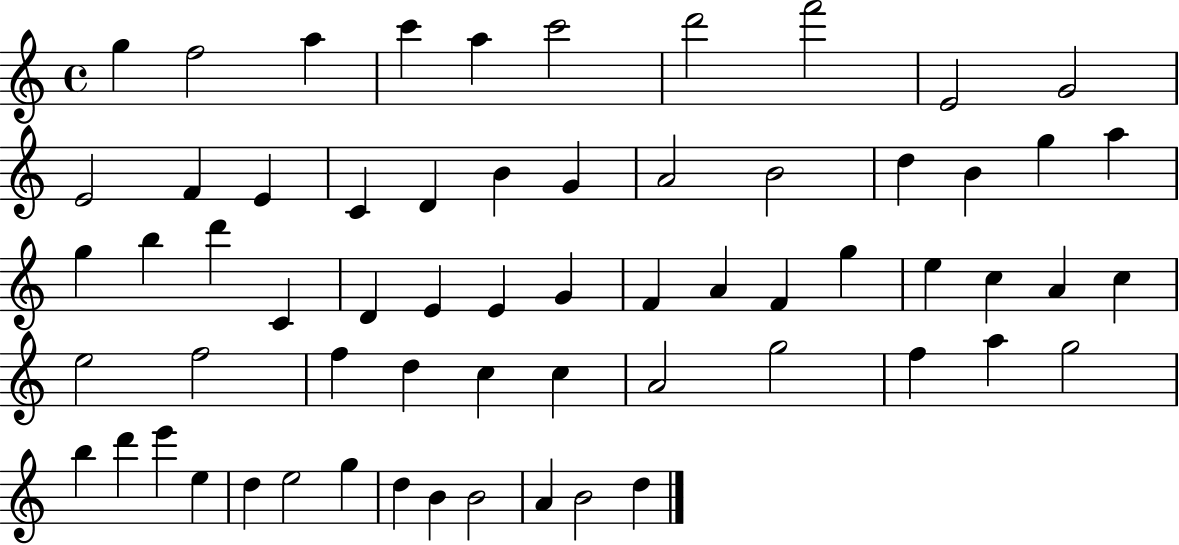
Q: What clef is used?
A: treble